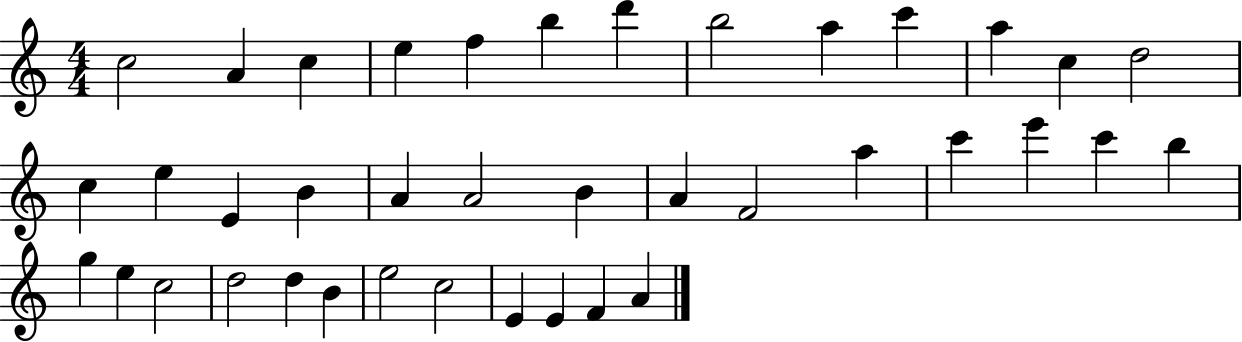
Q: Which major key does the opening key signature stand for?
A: C major